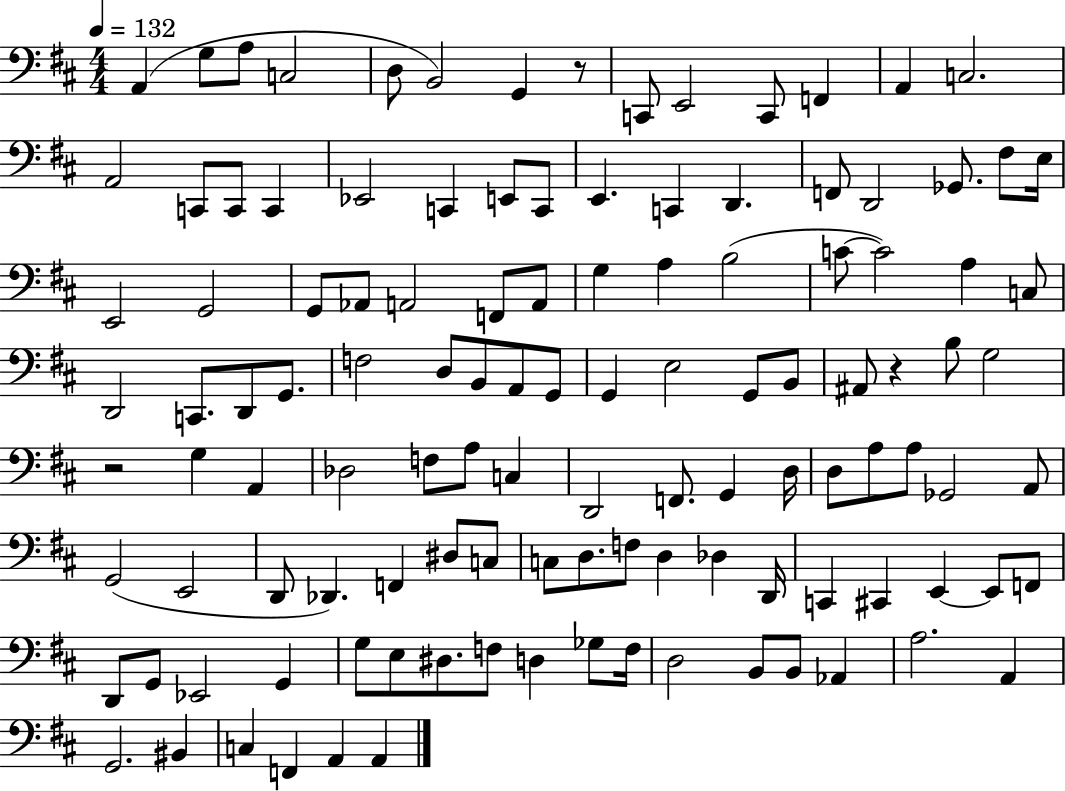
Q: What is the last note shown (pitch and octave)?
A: A2